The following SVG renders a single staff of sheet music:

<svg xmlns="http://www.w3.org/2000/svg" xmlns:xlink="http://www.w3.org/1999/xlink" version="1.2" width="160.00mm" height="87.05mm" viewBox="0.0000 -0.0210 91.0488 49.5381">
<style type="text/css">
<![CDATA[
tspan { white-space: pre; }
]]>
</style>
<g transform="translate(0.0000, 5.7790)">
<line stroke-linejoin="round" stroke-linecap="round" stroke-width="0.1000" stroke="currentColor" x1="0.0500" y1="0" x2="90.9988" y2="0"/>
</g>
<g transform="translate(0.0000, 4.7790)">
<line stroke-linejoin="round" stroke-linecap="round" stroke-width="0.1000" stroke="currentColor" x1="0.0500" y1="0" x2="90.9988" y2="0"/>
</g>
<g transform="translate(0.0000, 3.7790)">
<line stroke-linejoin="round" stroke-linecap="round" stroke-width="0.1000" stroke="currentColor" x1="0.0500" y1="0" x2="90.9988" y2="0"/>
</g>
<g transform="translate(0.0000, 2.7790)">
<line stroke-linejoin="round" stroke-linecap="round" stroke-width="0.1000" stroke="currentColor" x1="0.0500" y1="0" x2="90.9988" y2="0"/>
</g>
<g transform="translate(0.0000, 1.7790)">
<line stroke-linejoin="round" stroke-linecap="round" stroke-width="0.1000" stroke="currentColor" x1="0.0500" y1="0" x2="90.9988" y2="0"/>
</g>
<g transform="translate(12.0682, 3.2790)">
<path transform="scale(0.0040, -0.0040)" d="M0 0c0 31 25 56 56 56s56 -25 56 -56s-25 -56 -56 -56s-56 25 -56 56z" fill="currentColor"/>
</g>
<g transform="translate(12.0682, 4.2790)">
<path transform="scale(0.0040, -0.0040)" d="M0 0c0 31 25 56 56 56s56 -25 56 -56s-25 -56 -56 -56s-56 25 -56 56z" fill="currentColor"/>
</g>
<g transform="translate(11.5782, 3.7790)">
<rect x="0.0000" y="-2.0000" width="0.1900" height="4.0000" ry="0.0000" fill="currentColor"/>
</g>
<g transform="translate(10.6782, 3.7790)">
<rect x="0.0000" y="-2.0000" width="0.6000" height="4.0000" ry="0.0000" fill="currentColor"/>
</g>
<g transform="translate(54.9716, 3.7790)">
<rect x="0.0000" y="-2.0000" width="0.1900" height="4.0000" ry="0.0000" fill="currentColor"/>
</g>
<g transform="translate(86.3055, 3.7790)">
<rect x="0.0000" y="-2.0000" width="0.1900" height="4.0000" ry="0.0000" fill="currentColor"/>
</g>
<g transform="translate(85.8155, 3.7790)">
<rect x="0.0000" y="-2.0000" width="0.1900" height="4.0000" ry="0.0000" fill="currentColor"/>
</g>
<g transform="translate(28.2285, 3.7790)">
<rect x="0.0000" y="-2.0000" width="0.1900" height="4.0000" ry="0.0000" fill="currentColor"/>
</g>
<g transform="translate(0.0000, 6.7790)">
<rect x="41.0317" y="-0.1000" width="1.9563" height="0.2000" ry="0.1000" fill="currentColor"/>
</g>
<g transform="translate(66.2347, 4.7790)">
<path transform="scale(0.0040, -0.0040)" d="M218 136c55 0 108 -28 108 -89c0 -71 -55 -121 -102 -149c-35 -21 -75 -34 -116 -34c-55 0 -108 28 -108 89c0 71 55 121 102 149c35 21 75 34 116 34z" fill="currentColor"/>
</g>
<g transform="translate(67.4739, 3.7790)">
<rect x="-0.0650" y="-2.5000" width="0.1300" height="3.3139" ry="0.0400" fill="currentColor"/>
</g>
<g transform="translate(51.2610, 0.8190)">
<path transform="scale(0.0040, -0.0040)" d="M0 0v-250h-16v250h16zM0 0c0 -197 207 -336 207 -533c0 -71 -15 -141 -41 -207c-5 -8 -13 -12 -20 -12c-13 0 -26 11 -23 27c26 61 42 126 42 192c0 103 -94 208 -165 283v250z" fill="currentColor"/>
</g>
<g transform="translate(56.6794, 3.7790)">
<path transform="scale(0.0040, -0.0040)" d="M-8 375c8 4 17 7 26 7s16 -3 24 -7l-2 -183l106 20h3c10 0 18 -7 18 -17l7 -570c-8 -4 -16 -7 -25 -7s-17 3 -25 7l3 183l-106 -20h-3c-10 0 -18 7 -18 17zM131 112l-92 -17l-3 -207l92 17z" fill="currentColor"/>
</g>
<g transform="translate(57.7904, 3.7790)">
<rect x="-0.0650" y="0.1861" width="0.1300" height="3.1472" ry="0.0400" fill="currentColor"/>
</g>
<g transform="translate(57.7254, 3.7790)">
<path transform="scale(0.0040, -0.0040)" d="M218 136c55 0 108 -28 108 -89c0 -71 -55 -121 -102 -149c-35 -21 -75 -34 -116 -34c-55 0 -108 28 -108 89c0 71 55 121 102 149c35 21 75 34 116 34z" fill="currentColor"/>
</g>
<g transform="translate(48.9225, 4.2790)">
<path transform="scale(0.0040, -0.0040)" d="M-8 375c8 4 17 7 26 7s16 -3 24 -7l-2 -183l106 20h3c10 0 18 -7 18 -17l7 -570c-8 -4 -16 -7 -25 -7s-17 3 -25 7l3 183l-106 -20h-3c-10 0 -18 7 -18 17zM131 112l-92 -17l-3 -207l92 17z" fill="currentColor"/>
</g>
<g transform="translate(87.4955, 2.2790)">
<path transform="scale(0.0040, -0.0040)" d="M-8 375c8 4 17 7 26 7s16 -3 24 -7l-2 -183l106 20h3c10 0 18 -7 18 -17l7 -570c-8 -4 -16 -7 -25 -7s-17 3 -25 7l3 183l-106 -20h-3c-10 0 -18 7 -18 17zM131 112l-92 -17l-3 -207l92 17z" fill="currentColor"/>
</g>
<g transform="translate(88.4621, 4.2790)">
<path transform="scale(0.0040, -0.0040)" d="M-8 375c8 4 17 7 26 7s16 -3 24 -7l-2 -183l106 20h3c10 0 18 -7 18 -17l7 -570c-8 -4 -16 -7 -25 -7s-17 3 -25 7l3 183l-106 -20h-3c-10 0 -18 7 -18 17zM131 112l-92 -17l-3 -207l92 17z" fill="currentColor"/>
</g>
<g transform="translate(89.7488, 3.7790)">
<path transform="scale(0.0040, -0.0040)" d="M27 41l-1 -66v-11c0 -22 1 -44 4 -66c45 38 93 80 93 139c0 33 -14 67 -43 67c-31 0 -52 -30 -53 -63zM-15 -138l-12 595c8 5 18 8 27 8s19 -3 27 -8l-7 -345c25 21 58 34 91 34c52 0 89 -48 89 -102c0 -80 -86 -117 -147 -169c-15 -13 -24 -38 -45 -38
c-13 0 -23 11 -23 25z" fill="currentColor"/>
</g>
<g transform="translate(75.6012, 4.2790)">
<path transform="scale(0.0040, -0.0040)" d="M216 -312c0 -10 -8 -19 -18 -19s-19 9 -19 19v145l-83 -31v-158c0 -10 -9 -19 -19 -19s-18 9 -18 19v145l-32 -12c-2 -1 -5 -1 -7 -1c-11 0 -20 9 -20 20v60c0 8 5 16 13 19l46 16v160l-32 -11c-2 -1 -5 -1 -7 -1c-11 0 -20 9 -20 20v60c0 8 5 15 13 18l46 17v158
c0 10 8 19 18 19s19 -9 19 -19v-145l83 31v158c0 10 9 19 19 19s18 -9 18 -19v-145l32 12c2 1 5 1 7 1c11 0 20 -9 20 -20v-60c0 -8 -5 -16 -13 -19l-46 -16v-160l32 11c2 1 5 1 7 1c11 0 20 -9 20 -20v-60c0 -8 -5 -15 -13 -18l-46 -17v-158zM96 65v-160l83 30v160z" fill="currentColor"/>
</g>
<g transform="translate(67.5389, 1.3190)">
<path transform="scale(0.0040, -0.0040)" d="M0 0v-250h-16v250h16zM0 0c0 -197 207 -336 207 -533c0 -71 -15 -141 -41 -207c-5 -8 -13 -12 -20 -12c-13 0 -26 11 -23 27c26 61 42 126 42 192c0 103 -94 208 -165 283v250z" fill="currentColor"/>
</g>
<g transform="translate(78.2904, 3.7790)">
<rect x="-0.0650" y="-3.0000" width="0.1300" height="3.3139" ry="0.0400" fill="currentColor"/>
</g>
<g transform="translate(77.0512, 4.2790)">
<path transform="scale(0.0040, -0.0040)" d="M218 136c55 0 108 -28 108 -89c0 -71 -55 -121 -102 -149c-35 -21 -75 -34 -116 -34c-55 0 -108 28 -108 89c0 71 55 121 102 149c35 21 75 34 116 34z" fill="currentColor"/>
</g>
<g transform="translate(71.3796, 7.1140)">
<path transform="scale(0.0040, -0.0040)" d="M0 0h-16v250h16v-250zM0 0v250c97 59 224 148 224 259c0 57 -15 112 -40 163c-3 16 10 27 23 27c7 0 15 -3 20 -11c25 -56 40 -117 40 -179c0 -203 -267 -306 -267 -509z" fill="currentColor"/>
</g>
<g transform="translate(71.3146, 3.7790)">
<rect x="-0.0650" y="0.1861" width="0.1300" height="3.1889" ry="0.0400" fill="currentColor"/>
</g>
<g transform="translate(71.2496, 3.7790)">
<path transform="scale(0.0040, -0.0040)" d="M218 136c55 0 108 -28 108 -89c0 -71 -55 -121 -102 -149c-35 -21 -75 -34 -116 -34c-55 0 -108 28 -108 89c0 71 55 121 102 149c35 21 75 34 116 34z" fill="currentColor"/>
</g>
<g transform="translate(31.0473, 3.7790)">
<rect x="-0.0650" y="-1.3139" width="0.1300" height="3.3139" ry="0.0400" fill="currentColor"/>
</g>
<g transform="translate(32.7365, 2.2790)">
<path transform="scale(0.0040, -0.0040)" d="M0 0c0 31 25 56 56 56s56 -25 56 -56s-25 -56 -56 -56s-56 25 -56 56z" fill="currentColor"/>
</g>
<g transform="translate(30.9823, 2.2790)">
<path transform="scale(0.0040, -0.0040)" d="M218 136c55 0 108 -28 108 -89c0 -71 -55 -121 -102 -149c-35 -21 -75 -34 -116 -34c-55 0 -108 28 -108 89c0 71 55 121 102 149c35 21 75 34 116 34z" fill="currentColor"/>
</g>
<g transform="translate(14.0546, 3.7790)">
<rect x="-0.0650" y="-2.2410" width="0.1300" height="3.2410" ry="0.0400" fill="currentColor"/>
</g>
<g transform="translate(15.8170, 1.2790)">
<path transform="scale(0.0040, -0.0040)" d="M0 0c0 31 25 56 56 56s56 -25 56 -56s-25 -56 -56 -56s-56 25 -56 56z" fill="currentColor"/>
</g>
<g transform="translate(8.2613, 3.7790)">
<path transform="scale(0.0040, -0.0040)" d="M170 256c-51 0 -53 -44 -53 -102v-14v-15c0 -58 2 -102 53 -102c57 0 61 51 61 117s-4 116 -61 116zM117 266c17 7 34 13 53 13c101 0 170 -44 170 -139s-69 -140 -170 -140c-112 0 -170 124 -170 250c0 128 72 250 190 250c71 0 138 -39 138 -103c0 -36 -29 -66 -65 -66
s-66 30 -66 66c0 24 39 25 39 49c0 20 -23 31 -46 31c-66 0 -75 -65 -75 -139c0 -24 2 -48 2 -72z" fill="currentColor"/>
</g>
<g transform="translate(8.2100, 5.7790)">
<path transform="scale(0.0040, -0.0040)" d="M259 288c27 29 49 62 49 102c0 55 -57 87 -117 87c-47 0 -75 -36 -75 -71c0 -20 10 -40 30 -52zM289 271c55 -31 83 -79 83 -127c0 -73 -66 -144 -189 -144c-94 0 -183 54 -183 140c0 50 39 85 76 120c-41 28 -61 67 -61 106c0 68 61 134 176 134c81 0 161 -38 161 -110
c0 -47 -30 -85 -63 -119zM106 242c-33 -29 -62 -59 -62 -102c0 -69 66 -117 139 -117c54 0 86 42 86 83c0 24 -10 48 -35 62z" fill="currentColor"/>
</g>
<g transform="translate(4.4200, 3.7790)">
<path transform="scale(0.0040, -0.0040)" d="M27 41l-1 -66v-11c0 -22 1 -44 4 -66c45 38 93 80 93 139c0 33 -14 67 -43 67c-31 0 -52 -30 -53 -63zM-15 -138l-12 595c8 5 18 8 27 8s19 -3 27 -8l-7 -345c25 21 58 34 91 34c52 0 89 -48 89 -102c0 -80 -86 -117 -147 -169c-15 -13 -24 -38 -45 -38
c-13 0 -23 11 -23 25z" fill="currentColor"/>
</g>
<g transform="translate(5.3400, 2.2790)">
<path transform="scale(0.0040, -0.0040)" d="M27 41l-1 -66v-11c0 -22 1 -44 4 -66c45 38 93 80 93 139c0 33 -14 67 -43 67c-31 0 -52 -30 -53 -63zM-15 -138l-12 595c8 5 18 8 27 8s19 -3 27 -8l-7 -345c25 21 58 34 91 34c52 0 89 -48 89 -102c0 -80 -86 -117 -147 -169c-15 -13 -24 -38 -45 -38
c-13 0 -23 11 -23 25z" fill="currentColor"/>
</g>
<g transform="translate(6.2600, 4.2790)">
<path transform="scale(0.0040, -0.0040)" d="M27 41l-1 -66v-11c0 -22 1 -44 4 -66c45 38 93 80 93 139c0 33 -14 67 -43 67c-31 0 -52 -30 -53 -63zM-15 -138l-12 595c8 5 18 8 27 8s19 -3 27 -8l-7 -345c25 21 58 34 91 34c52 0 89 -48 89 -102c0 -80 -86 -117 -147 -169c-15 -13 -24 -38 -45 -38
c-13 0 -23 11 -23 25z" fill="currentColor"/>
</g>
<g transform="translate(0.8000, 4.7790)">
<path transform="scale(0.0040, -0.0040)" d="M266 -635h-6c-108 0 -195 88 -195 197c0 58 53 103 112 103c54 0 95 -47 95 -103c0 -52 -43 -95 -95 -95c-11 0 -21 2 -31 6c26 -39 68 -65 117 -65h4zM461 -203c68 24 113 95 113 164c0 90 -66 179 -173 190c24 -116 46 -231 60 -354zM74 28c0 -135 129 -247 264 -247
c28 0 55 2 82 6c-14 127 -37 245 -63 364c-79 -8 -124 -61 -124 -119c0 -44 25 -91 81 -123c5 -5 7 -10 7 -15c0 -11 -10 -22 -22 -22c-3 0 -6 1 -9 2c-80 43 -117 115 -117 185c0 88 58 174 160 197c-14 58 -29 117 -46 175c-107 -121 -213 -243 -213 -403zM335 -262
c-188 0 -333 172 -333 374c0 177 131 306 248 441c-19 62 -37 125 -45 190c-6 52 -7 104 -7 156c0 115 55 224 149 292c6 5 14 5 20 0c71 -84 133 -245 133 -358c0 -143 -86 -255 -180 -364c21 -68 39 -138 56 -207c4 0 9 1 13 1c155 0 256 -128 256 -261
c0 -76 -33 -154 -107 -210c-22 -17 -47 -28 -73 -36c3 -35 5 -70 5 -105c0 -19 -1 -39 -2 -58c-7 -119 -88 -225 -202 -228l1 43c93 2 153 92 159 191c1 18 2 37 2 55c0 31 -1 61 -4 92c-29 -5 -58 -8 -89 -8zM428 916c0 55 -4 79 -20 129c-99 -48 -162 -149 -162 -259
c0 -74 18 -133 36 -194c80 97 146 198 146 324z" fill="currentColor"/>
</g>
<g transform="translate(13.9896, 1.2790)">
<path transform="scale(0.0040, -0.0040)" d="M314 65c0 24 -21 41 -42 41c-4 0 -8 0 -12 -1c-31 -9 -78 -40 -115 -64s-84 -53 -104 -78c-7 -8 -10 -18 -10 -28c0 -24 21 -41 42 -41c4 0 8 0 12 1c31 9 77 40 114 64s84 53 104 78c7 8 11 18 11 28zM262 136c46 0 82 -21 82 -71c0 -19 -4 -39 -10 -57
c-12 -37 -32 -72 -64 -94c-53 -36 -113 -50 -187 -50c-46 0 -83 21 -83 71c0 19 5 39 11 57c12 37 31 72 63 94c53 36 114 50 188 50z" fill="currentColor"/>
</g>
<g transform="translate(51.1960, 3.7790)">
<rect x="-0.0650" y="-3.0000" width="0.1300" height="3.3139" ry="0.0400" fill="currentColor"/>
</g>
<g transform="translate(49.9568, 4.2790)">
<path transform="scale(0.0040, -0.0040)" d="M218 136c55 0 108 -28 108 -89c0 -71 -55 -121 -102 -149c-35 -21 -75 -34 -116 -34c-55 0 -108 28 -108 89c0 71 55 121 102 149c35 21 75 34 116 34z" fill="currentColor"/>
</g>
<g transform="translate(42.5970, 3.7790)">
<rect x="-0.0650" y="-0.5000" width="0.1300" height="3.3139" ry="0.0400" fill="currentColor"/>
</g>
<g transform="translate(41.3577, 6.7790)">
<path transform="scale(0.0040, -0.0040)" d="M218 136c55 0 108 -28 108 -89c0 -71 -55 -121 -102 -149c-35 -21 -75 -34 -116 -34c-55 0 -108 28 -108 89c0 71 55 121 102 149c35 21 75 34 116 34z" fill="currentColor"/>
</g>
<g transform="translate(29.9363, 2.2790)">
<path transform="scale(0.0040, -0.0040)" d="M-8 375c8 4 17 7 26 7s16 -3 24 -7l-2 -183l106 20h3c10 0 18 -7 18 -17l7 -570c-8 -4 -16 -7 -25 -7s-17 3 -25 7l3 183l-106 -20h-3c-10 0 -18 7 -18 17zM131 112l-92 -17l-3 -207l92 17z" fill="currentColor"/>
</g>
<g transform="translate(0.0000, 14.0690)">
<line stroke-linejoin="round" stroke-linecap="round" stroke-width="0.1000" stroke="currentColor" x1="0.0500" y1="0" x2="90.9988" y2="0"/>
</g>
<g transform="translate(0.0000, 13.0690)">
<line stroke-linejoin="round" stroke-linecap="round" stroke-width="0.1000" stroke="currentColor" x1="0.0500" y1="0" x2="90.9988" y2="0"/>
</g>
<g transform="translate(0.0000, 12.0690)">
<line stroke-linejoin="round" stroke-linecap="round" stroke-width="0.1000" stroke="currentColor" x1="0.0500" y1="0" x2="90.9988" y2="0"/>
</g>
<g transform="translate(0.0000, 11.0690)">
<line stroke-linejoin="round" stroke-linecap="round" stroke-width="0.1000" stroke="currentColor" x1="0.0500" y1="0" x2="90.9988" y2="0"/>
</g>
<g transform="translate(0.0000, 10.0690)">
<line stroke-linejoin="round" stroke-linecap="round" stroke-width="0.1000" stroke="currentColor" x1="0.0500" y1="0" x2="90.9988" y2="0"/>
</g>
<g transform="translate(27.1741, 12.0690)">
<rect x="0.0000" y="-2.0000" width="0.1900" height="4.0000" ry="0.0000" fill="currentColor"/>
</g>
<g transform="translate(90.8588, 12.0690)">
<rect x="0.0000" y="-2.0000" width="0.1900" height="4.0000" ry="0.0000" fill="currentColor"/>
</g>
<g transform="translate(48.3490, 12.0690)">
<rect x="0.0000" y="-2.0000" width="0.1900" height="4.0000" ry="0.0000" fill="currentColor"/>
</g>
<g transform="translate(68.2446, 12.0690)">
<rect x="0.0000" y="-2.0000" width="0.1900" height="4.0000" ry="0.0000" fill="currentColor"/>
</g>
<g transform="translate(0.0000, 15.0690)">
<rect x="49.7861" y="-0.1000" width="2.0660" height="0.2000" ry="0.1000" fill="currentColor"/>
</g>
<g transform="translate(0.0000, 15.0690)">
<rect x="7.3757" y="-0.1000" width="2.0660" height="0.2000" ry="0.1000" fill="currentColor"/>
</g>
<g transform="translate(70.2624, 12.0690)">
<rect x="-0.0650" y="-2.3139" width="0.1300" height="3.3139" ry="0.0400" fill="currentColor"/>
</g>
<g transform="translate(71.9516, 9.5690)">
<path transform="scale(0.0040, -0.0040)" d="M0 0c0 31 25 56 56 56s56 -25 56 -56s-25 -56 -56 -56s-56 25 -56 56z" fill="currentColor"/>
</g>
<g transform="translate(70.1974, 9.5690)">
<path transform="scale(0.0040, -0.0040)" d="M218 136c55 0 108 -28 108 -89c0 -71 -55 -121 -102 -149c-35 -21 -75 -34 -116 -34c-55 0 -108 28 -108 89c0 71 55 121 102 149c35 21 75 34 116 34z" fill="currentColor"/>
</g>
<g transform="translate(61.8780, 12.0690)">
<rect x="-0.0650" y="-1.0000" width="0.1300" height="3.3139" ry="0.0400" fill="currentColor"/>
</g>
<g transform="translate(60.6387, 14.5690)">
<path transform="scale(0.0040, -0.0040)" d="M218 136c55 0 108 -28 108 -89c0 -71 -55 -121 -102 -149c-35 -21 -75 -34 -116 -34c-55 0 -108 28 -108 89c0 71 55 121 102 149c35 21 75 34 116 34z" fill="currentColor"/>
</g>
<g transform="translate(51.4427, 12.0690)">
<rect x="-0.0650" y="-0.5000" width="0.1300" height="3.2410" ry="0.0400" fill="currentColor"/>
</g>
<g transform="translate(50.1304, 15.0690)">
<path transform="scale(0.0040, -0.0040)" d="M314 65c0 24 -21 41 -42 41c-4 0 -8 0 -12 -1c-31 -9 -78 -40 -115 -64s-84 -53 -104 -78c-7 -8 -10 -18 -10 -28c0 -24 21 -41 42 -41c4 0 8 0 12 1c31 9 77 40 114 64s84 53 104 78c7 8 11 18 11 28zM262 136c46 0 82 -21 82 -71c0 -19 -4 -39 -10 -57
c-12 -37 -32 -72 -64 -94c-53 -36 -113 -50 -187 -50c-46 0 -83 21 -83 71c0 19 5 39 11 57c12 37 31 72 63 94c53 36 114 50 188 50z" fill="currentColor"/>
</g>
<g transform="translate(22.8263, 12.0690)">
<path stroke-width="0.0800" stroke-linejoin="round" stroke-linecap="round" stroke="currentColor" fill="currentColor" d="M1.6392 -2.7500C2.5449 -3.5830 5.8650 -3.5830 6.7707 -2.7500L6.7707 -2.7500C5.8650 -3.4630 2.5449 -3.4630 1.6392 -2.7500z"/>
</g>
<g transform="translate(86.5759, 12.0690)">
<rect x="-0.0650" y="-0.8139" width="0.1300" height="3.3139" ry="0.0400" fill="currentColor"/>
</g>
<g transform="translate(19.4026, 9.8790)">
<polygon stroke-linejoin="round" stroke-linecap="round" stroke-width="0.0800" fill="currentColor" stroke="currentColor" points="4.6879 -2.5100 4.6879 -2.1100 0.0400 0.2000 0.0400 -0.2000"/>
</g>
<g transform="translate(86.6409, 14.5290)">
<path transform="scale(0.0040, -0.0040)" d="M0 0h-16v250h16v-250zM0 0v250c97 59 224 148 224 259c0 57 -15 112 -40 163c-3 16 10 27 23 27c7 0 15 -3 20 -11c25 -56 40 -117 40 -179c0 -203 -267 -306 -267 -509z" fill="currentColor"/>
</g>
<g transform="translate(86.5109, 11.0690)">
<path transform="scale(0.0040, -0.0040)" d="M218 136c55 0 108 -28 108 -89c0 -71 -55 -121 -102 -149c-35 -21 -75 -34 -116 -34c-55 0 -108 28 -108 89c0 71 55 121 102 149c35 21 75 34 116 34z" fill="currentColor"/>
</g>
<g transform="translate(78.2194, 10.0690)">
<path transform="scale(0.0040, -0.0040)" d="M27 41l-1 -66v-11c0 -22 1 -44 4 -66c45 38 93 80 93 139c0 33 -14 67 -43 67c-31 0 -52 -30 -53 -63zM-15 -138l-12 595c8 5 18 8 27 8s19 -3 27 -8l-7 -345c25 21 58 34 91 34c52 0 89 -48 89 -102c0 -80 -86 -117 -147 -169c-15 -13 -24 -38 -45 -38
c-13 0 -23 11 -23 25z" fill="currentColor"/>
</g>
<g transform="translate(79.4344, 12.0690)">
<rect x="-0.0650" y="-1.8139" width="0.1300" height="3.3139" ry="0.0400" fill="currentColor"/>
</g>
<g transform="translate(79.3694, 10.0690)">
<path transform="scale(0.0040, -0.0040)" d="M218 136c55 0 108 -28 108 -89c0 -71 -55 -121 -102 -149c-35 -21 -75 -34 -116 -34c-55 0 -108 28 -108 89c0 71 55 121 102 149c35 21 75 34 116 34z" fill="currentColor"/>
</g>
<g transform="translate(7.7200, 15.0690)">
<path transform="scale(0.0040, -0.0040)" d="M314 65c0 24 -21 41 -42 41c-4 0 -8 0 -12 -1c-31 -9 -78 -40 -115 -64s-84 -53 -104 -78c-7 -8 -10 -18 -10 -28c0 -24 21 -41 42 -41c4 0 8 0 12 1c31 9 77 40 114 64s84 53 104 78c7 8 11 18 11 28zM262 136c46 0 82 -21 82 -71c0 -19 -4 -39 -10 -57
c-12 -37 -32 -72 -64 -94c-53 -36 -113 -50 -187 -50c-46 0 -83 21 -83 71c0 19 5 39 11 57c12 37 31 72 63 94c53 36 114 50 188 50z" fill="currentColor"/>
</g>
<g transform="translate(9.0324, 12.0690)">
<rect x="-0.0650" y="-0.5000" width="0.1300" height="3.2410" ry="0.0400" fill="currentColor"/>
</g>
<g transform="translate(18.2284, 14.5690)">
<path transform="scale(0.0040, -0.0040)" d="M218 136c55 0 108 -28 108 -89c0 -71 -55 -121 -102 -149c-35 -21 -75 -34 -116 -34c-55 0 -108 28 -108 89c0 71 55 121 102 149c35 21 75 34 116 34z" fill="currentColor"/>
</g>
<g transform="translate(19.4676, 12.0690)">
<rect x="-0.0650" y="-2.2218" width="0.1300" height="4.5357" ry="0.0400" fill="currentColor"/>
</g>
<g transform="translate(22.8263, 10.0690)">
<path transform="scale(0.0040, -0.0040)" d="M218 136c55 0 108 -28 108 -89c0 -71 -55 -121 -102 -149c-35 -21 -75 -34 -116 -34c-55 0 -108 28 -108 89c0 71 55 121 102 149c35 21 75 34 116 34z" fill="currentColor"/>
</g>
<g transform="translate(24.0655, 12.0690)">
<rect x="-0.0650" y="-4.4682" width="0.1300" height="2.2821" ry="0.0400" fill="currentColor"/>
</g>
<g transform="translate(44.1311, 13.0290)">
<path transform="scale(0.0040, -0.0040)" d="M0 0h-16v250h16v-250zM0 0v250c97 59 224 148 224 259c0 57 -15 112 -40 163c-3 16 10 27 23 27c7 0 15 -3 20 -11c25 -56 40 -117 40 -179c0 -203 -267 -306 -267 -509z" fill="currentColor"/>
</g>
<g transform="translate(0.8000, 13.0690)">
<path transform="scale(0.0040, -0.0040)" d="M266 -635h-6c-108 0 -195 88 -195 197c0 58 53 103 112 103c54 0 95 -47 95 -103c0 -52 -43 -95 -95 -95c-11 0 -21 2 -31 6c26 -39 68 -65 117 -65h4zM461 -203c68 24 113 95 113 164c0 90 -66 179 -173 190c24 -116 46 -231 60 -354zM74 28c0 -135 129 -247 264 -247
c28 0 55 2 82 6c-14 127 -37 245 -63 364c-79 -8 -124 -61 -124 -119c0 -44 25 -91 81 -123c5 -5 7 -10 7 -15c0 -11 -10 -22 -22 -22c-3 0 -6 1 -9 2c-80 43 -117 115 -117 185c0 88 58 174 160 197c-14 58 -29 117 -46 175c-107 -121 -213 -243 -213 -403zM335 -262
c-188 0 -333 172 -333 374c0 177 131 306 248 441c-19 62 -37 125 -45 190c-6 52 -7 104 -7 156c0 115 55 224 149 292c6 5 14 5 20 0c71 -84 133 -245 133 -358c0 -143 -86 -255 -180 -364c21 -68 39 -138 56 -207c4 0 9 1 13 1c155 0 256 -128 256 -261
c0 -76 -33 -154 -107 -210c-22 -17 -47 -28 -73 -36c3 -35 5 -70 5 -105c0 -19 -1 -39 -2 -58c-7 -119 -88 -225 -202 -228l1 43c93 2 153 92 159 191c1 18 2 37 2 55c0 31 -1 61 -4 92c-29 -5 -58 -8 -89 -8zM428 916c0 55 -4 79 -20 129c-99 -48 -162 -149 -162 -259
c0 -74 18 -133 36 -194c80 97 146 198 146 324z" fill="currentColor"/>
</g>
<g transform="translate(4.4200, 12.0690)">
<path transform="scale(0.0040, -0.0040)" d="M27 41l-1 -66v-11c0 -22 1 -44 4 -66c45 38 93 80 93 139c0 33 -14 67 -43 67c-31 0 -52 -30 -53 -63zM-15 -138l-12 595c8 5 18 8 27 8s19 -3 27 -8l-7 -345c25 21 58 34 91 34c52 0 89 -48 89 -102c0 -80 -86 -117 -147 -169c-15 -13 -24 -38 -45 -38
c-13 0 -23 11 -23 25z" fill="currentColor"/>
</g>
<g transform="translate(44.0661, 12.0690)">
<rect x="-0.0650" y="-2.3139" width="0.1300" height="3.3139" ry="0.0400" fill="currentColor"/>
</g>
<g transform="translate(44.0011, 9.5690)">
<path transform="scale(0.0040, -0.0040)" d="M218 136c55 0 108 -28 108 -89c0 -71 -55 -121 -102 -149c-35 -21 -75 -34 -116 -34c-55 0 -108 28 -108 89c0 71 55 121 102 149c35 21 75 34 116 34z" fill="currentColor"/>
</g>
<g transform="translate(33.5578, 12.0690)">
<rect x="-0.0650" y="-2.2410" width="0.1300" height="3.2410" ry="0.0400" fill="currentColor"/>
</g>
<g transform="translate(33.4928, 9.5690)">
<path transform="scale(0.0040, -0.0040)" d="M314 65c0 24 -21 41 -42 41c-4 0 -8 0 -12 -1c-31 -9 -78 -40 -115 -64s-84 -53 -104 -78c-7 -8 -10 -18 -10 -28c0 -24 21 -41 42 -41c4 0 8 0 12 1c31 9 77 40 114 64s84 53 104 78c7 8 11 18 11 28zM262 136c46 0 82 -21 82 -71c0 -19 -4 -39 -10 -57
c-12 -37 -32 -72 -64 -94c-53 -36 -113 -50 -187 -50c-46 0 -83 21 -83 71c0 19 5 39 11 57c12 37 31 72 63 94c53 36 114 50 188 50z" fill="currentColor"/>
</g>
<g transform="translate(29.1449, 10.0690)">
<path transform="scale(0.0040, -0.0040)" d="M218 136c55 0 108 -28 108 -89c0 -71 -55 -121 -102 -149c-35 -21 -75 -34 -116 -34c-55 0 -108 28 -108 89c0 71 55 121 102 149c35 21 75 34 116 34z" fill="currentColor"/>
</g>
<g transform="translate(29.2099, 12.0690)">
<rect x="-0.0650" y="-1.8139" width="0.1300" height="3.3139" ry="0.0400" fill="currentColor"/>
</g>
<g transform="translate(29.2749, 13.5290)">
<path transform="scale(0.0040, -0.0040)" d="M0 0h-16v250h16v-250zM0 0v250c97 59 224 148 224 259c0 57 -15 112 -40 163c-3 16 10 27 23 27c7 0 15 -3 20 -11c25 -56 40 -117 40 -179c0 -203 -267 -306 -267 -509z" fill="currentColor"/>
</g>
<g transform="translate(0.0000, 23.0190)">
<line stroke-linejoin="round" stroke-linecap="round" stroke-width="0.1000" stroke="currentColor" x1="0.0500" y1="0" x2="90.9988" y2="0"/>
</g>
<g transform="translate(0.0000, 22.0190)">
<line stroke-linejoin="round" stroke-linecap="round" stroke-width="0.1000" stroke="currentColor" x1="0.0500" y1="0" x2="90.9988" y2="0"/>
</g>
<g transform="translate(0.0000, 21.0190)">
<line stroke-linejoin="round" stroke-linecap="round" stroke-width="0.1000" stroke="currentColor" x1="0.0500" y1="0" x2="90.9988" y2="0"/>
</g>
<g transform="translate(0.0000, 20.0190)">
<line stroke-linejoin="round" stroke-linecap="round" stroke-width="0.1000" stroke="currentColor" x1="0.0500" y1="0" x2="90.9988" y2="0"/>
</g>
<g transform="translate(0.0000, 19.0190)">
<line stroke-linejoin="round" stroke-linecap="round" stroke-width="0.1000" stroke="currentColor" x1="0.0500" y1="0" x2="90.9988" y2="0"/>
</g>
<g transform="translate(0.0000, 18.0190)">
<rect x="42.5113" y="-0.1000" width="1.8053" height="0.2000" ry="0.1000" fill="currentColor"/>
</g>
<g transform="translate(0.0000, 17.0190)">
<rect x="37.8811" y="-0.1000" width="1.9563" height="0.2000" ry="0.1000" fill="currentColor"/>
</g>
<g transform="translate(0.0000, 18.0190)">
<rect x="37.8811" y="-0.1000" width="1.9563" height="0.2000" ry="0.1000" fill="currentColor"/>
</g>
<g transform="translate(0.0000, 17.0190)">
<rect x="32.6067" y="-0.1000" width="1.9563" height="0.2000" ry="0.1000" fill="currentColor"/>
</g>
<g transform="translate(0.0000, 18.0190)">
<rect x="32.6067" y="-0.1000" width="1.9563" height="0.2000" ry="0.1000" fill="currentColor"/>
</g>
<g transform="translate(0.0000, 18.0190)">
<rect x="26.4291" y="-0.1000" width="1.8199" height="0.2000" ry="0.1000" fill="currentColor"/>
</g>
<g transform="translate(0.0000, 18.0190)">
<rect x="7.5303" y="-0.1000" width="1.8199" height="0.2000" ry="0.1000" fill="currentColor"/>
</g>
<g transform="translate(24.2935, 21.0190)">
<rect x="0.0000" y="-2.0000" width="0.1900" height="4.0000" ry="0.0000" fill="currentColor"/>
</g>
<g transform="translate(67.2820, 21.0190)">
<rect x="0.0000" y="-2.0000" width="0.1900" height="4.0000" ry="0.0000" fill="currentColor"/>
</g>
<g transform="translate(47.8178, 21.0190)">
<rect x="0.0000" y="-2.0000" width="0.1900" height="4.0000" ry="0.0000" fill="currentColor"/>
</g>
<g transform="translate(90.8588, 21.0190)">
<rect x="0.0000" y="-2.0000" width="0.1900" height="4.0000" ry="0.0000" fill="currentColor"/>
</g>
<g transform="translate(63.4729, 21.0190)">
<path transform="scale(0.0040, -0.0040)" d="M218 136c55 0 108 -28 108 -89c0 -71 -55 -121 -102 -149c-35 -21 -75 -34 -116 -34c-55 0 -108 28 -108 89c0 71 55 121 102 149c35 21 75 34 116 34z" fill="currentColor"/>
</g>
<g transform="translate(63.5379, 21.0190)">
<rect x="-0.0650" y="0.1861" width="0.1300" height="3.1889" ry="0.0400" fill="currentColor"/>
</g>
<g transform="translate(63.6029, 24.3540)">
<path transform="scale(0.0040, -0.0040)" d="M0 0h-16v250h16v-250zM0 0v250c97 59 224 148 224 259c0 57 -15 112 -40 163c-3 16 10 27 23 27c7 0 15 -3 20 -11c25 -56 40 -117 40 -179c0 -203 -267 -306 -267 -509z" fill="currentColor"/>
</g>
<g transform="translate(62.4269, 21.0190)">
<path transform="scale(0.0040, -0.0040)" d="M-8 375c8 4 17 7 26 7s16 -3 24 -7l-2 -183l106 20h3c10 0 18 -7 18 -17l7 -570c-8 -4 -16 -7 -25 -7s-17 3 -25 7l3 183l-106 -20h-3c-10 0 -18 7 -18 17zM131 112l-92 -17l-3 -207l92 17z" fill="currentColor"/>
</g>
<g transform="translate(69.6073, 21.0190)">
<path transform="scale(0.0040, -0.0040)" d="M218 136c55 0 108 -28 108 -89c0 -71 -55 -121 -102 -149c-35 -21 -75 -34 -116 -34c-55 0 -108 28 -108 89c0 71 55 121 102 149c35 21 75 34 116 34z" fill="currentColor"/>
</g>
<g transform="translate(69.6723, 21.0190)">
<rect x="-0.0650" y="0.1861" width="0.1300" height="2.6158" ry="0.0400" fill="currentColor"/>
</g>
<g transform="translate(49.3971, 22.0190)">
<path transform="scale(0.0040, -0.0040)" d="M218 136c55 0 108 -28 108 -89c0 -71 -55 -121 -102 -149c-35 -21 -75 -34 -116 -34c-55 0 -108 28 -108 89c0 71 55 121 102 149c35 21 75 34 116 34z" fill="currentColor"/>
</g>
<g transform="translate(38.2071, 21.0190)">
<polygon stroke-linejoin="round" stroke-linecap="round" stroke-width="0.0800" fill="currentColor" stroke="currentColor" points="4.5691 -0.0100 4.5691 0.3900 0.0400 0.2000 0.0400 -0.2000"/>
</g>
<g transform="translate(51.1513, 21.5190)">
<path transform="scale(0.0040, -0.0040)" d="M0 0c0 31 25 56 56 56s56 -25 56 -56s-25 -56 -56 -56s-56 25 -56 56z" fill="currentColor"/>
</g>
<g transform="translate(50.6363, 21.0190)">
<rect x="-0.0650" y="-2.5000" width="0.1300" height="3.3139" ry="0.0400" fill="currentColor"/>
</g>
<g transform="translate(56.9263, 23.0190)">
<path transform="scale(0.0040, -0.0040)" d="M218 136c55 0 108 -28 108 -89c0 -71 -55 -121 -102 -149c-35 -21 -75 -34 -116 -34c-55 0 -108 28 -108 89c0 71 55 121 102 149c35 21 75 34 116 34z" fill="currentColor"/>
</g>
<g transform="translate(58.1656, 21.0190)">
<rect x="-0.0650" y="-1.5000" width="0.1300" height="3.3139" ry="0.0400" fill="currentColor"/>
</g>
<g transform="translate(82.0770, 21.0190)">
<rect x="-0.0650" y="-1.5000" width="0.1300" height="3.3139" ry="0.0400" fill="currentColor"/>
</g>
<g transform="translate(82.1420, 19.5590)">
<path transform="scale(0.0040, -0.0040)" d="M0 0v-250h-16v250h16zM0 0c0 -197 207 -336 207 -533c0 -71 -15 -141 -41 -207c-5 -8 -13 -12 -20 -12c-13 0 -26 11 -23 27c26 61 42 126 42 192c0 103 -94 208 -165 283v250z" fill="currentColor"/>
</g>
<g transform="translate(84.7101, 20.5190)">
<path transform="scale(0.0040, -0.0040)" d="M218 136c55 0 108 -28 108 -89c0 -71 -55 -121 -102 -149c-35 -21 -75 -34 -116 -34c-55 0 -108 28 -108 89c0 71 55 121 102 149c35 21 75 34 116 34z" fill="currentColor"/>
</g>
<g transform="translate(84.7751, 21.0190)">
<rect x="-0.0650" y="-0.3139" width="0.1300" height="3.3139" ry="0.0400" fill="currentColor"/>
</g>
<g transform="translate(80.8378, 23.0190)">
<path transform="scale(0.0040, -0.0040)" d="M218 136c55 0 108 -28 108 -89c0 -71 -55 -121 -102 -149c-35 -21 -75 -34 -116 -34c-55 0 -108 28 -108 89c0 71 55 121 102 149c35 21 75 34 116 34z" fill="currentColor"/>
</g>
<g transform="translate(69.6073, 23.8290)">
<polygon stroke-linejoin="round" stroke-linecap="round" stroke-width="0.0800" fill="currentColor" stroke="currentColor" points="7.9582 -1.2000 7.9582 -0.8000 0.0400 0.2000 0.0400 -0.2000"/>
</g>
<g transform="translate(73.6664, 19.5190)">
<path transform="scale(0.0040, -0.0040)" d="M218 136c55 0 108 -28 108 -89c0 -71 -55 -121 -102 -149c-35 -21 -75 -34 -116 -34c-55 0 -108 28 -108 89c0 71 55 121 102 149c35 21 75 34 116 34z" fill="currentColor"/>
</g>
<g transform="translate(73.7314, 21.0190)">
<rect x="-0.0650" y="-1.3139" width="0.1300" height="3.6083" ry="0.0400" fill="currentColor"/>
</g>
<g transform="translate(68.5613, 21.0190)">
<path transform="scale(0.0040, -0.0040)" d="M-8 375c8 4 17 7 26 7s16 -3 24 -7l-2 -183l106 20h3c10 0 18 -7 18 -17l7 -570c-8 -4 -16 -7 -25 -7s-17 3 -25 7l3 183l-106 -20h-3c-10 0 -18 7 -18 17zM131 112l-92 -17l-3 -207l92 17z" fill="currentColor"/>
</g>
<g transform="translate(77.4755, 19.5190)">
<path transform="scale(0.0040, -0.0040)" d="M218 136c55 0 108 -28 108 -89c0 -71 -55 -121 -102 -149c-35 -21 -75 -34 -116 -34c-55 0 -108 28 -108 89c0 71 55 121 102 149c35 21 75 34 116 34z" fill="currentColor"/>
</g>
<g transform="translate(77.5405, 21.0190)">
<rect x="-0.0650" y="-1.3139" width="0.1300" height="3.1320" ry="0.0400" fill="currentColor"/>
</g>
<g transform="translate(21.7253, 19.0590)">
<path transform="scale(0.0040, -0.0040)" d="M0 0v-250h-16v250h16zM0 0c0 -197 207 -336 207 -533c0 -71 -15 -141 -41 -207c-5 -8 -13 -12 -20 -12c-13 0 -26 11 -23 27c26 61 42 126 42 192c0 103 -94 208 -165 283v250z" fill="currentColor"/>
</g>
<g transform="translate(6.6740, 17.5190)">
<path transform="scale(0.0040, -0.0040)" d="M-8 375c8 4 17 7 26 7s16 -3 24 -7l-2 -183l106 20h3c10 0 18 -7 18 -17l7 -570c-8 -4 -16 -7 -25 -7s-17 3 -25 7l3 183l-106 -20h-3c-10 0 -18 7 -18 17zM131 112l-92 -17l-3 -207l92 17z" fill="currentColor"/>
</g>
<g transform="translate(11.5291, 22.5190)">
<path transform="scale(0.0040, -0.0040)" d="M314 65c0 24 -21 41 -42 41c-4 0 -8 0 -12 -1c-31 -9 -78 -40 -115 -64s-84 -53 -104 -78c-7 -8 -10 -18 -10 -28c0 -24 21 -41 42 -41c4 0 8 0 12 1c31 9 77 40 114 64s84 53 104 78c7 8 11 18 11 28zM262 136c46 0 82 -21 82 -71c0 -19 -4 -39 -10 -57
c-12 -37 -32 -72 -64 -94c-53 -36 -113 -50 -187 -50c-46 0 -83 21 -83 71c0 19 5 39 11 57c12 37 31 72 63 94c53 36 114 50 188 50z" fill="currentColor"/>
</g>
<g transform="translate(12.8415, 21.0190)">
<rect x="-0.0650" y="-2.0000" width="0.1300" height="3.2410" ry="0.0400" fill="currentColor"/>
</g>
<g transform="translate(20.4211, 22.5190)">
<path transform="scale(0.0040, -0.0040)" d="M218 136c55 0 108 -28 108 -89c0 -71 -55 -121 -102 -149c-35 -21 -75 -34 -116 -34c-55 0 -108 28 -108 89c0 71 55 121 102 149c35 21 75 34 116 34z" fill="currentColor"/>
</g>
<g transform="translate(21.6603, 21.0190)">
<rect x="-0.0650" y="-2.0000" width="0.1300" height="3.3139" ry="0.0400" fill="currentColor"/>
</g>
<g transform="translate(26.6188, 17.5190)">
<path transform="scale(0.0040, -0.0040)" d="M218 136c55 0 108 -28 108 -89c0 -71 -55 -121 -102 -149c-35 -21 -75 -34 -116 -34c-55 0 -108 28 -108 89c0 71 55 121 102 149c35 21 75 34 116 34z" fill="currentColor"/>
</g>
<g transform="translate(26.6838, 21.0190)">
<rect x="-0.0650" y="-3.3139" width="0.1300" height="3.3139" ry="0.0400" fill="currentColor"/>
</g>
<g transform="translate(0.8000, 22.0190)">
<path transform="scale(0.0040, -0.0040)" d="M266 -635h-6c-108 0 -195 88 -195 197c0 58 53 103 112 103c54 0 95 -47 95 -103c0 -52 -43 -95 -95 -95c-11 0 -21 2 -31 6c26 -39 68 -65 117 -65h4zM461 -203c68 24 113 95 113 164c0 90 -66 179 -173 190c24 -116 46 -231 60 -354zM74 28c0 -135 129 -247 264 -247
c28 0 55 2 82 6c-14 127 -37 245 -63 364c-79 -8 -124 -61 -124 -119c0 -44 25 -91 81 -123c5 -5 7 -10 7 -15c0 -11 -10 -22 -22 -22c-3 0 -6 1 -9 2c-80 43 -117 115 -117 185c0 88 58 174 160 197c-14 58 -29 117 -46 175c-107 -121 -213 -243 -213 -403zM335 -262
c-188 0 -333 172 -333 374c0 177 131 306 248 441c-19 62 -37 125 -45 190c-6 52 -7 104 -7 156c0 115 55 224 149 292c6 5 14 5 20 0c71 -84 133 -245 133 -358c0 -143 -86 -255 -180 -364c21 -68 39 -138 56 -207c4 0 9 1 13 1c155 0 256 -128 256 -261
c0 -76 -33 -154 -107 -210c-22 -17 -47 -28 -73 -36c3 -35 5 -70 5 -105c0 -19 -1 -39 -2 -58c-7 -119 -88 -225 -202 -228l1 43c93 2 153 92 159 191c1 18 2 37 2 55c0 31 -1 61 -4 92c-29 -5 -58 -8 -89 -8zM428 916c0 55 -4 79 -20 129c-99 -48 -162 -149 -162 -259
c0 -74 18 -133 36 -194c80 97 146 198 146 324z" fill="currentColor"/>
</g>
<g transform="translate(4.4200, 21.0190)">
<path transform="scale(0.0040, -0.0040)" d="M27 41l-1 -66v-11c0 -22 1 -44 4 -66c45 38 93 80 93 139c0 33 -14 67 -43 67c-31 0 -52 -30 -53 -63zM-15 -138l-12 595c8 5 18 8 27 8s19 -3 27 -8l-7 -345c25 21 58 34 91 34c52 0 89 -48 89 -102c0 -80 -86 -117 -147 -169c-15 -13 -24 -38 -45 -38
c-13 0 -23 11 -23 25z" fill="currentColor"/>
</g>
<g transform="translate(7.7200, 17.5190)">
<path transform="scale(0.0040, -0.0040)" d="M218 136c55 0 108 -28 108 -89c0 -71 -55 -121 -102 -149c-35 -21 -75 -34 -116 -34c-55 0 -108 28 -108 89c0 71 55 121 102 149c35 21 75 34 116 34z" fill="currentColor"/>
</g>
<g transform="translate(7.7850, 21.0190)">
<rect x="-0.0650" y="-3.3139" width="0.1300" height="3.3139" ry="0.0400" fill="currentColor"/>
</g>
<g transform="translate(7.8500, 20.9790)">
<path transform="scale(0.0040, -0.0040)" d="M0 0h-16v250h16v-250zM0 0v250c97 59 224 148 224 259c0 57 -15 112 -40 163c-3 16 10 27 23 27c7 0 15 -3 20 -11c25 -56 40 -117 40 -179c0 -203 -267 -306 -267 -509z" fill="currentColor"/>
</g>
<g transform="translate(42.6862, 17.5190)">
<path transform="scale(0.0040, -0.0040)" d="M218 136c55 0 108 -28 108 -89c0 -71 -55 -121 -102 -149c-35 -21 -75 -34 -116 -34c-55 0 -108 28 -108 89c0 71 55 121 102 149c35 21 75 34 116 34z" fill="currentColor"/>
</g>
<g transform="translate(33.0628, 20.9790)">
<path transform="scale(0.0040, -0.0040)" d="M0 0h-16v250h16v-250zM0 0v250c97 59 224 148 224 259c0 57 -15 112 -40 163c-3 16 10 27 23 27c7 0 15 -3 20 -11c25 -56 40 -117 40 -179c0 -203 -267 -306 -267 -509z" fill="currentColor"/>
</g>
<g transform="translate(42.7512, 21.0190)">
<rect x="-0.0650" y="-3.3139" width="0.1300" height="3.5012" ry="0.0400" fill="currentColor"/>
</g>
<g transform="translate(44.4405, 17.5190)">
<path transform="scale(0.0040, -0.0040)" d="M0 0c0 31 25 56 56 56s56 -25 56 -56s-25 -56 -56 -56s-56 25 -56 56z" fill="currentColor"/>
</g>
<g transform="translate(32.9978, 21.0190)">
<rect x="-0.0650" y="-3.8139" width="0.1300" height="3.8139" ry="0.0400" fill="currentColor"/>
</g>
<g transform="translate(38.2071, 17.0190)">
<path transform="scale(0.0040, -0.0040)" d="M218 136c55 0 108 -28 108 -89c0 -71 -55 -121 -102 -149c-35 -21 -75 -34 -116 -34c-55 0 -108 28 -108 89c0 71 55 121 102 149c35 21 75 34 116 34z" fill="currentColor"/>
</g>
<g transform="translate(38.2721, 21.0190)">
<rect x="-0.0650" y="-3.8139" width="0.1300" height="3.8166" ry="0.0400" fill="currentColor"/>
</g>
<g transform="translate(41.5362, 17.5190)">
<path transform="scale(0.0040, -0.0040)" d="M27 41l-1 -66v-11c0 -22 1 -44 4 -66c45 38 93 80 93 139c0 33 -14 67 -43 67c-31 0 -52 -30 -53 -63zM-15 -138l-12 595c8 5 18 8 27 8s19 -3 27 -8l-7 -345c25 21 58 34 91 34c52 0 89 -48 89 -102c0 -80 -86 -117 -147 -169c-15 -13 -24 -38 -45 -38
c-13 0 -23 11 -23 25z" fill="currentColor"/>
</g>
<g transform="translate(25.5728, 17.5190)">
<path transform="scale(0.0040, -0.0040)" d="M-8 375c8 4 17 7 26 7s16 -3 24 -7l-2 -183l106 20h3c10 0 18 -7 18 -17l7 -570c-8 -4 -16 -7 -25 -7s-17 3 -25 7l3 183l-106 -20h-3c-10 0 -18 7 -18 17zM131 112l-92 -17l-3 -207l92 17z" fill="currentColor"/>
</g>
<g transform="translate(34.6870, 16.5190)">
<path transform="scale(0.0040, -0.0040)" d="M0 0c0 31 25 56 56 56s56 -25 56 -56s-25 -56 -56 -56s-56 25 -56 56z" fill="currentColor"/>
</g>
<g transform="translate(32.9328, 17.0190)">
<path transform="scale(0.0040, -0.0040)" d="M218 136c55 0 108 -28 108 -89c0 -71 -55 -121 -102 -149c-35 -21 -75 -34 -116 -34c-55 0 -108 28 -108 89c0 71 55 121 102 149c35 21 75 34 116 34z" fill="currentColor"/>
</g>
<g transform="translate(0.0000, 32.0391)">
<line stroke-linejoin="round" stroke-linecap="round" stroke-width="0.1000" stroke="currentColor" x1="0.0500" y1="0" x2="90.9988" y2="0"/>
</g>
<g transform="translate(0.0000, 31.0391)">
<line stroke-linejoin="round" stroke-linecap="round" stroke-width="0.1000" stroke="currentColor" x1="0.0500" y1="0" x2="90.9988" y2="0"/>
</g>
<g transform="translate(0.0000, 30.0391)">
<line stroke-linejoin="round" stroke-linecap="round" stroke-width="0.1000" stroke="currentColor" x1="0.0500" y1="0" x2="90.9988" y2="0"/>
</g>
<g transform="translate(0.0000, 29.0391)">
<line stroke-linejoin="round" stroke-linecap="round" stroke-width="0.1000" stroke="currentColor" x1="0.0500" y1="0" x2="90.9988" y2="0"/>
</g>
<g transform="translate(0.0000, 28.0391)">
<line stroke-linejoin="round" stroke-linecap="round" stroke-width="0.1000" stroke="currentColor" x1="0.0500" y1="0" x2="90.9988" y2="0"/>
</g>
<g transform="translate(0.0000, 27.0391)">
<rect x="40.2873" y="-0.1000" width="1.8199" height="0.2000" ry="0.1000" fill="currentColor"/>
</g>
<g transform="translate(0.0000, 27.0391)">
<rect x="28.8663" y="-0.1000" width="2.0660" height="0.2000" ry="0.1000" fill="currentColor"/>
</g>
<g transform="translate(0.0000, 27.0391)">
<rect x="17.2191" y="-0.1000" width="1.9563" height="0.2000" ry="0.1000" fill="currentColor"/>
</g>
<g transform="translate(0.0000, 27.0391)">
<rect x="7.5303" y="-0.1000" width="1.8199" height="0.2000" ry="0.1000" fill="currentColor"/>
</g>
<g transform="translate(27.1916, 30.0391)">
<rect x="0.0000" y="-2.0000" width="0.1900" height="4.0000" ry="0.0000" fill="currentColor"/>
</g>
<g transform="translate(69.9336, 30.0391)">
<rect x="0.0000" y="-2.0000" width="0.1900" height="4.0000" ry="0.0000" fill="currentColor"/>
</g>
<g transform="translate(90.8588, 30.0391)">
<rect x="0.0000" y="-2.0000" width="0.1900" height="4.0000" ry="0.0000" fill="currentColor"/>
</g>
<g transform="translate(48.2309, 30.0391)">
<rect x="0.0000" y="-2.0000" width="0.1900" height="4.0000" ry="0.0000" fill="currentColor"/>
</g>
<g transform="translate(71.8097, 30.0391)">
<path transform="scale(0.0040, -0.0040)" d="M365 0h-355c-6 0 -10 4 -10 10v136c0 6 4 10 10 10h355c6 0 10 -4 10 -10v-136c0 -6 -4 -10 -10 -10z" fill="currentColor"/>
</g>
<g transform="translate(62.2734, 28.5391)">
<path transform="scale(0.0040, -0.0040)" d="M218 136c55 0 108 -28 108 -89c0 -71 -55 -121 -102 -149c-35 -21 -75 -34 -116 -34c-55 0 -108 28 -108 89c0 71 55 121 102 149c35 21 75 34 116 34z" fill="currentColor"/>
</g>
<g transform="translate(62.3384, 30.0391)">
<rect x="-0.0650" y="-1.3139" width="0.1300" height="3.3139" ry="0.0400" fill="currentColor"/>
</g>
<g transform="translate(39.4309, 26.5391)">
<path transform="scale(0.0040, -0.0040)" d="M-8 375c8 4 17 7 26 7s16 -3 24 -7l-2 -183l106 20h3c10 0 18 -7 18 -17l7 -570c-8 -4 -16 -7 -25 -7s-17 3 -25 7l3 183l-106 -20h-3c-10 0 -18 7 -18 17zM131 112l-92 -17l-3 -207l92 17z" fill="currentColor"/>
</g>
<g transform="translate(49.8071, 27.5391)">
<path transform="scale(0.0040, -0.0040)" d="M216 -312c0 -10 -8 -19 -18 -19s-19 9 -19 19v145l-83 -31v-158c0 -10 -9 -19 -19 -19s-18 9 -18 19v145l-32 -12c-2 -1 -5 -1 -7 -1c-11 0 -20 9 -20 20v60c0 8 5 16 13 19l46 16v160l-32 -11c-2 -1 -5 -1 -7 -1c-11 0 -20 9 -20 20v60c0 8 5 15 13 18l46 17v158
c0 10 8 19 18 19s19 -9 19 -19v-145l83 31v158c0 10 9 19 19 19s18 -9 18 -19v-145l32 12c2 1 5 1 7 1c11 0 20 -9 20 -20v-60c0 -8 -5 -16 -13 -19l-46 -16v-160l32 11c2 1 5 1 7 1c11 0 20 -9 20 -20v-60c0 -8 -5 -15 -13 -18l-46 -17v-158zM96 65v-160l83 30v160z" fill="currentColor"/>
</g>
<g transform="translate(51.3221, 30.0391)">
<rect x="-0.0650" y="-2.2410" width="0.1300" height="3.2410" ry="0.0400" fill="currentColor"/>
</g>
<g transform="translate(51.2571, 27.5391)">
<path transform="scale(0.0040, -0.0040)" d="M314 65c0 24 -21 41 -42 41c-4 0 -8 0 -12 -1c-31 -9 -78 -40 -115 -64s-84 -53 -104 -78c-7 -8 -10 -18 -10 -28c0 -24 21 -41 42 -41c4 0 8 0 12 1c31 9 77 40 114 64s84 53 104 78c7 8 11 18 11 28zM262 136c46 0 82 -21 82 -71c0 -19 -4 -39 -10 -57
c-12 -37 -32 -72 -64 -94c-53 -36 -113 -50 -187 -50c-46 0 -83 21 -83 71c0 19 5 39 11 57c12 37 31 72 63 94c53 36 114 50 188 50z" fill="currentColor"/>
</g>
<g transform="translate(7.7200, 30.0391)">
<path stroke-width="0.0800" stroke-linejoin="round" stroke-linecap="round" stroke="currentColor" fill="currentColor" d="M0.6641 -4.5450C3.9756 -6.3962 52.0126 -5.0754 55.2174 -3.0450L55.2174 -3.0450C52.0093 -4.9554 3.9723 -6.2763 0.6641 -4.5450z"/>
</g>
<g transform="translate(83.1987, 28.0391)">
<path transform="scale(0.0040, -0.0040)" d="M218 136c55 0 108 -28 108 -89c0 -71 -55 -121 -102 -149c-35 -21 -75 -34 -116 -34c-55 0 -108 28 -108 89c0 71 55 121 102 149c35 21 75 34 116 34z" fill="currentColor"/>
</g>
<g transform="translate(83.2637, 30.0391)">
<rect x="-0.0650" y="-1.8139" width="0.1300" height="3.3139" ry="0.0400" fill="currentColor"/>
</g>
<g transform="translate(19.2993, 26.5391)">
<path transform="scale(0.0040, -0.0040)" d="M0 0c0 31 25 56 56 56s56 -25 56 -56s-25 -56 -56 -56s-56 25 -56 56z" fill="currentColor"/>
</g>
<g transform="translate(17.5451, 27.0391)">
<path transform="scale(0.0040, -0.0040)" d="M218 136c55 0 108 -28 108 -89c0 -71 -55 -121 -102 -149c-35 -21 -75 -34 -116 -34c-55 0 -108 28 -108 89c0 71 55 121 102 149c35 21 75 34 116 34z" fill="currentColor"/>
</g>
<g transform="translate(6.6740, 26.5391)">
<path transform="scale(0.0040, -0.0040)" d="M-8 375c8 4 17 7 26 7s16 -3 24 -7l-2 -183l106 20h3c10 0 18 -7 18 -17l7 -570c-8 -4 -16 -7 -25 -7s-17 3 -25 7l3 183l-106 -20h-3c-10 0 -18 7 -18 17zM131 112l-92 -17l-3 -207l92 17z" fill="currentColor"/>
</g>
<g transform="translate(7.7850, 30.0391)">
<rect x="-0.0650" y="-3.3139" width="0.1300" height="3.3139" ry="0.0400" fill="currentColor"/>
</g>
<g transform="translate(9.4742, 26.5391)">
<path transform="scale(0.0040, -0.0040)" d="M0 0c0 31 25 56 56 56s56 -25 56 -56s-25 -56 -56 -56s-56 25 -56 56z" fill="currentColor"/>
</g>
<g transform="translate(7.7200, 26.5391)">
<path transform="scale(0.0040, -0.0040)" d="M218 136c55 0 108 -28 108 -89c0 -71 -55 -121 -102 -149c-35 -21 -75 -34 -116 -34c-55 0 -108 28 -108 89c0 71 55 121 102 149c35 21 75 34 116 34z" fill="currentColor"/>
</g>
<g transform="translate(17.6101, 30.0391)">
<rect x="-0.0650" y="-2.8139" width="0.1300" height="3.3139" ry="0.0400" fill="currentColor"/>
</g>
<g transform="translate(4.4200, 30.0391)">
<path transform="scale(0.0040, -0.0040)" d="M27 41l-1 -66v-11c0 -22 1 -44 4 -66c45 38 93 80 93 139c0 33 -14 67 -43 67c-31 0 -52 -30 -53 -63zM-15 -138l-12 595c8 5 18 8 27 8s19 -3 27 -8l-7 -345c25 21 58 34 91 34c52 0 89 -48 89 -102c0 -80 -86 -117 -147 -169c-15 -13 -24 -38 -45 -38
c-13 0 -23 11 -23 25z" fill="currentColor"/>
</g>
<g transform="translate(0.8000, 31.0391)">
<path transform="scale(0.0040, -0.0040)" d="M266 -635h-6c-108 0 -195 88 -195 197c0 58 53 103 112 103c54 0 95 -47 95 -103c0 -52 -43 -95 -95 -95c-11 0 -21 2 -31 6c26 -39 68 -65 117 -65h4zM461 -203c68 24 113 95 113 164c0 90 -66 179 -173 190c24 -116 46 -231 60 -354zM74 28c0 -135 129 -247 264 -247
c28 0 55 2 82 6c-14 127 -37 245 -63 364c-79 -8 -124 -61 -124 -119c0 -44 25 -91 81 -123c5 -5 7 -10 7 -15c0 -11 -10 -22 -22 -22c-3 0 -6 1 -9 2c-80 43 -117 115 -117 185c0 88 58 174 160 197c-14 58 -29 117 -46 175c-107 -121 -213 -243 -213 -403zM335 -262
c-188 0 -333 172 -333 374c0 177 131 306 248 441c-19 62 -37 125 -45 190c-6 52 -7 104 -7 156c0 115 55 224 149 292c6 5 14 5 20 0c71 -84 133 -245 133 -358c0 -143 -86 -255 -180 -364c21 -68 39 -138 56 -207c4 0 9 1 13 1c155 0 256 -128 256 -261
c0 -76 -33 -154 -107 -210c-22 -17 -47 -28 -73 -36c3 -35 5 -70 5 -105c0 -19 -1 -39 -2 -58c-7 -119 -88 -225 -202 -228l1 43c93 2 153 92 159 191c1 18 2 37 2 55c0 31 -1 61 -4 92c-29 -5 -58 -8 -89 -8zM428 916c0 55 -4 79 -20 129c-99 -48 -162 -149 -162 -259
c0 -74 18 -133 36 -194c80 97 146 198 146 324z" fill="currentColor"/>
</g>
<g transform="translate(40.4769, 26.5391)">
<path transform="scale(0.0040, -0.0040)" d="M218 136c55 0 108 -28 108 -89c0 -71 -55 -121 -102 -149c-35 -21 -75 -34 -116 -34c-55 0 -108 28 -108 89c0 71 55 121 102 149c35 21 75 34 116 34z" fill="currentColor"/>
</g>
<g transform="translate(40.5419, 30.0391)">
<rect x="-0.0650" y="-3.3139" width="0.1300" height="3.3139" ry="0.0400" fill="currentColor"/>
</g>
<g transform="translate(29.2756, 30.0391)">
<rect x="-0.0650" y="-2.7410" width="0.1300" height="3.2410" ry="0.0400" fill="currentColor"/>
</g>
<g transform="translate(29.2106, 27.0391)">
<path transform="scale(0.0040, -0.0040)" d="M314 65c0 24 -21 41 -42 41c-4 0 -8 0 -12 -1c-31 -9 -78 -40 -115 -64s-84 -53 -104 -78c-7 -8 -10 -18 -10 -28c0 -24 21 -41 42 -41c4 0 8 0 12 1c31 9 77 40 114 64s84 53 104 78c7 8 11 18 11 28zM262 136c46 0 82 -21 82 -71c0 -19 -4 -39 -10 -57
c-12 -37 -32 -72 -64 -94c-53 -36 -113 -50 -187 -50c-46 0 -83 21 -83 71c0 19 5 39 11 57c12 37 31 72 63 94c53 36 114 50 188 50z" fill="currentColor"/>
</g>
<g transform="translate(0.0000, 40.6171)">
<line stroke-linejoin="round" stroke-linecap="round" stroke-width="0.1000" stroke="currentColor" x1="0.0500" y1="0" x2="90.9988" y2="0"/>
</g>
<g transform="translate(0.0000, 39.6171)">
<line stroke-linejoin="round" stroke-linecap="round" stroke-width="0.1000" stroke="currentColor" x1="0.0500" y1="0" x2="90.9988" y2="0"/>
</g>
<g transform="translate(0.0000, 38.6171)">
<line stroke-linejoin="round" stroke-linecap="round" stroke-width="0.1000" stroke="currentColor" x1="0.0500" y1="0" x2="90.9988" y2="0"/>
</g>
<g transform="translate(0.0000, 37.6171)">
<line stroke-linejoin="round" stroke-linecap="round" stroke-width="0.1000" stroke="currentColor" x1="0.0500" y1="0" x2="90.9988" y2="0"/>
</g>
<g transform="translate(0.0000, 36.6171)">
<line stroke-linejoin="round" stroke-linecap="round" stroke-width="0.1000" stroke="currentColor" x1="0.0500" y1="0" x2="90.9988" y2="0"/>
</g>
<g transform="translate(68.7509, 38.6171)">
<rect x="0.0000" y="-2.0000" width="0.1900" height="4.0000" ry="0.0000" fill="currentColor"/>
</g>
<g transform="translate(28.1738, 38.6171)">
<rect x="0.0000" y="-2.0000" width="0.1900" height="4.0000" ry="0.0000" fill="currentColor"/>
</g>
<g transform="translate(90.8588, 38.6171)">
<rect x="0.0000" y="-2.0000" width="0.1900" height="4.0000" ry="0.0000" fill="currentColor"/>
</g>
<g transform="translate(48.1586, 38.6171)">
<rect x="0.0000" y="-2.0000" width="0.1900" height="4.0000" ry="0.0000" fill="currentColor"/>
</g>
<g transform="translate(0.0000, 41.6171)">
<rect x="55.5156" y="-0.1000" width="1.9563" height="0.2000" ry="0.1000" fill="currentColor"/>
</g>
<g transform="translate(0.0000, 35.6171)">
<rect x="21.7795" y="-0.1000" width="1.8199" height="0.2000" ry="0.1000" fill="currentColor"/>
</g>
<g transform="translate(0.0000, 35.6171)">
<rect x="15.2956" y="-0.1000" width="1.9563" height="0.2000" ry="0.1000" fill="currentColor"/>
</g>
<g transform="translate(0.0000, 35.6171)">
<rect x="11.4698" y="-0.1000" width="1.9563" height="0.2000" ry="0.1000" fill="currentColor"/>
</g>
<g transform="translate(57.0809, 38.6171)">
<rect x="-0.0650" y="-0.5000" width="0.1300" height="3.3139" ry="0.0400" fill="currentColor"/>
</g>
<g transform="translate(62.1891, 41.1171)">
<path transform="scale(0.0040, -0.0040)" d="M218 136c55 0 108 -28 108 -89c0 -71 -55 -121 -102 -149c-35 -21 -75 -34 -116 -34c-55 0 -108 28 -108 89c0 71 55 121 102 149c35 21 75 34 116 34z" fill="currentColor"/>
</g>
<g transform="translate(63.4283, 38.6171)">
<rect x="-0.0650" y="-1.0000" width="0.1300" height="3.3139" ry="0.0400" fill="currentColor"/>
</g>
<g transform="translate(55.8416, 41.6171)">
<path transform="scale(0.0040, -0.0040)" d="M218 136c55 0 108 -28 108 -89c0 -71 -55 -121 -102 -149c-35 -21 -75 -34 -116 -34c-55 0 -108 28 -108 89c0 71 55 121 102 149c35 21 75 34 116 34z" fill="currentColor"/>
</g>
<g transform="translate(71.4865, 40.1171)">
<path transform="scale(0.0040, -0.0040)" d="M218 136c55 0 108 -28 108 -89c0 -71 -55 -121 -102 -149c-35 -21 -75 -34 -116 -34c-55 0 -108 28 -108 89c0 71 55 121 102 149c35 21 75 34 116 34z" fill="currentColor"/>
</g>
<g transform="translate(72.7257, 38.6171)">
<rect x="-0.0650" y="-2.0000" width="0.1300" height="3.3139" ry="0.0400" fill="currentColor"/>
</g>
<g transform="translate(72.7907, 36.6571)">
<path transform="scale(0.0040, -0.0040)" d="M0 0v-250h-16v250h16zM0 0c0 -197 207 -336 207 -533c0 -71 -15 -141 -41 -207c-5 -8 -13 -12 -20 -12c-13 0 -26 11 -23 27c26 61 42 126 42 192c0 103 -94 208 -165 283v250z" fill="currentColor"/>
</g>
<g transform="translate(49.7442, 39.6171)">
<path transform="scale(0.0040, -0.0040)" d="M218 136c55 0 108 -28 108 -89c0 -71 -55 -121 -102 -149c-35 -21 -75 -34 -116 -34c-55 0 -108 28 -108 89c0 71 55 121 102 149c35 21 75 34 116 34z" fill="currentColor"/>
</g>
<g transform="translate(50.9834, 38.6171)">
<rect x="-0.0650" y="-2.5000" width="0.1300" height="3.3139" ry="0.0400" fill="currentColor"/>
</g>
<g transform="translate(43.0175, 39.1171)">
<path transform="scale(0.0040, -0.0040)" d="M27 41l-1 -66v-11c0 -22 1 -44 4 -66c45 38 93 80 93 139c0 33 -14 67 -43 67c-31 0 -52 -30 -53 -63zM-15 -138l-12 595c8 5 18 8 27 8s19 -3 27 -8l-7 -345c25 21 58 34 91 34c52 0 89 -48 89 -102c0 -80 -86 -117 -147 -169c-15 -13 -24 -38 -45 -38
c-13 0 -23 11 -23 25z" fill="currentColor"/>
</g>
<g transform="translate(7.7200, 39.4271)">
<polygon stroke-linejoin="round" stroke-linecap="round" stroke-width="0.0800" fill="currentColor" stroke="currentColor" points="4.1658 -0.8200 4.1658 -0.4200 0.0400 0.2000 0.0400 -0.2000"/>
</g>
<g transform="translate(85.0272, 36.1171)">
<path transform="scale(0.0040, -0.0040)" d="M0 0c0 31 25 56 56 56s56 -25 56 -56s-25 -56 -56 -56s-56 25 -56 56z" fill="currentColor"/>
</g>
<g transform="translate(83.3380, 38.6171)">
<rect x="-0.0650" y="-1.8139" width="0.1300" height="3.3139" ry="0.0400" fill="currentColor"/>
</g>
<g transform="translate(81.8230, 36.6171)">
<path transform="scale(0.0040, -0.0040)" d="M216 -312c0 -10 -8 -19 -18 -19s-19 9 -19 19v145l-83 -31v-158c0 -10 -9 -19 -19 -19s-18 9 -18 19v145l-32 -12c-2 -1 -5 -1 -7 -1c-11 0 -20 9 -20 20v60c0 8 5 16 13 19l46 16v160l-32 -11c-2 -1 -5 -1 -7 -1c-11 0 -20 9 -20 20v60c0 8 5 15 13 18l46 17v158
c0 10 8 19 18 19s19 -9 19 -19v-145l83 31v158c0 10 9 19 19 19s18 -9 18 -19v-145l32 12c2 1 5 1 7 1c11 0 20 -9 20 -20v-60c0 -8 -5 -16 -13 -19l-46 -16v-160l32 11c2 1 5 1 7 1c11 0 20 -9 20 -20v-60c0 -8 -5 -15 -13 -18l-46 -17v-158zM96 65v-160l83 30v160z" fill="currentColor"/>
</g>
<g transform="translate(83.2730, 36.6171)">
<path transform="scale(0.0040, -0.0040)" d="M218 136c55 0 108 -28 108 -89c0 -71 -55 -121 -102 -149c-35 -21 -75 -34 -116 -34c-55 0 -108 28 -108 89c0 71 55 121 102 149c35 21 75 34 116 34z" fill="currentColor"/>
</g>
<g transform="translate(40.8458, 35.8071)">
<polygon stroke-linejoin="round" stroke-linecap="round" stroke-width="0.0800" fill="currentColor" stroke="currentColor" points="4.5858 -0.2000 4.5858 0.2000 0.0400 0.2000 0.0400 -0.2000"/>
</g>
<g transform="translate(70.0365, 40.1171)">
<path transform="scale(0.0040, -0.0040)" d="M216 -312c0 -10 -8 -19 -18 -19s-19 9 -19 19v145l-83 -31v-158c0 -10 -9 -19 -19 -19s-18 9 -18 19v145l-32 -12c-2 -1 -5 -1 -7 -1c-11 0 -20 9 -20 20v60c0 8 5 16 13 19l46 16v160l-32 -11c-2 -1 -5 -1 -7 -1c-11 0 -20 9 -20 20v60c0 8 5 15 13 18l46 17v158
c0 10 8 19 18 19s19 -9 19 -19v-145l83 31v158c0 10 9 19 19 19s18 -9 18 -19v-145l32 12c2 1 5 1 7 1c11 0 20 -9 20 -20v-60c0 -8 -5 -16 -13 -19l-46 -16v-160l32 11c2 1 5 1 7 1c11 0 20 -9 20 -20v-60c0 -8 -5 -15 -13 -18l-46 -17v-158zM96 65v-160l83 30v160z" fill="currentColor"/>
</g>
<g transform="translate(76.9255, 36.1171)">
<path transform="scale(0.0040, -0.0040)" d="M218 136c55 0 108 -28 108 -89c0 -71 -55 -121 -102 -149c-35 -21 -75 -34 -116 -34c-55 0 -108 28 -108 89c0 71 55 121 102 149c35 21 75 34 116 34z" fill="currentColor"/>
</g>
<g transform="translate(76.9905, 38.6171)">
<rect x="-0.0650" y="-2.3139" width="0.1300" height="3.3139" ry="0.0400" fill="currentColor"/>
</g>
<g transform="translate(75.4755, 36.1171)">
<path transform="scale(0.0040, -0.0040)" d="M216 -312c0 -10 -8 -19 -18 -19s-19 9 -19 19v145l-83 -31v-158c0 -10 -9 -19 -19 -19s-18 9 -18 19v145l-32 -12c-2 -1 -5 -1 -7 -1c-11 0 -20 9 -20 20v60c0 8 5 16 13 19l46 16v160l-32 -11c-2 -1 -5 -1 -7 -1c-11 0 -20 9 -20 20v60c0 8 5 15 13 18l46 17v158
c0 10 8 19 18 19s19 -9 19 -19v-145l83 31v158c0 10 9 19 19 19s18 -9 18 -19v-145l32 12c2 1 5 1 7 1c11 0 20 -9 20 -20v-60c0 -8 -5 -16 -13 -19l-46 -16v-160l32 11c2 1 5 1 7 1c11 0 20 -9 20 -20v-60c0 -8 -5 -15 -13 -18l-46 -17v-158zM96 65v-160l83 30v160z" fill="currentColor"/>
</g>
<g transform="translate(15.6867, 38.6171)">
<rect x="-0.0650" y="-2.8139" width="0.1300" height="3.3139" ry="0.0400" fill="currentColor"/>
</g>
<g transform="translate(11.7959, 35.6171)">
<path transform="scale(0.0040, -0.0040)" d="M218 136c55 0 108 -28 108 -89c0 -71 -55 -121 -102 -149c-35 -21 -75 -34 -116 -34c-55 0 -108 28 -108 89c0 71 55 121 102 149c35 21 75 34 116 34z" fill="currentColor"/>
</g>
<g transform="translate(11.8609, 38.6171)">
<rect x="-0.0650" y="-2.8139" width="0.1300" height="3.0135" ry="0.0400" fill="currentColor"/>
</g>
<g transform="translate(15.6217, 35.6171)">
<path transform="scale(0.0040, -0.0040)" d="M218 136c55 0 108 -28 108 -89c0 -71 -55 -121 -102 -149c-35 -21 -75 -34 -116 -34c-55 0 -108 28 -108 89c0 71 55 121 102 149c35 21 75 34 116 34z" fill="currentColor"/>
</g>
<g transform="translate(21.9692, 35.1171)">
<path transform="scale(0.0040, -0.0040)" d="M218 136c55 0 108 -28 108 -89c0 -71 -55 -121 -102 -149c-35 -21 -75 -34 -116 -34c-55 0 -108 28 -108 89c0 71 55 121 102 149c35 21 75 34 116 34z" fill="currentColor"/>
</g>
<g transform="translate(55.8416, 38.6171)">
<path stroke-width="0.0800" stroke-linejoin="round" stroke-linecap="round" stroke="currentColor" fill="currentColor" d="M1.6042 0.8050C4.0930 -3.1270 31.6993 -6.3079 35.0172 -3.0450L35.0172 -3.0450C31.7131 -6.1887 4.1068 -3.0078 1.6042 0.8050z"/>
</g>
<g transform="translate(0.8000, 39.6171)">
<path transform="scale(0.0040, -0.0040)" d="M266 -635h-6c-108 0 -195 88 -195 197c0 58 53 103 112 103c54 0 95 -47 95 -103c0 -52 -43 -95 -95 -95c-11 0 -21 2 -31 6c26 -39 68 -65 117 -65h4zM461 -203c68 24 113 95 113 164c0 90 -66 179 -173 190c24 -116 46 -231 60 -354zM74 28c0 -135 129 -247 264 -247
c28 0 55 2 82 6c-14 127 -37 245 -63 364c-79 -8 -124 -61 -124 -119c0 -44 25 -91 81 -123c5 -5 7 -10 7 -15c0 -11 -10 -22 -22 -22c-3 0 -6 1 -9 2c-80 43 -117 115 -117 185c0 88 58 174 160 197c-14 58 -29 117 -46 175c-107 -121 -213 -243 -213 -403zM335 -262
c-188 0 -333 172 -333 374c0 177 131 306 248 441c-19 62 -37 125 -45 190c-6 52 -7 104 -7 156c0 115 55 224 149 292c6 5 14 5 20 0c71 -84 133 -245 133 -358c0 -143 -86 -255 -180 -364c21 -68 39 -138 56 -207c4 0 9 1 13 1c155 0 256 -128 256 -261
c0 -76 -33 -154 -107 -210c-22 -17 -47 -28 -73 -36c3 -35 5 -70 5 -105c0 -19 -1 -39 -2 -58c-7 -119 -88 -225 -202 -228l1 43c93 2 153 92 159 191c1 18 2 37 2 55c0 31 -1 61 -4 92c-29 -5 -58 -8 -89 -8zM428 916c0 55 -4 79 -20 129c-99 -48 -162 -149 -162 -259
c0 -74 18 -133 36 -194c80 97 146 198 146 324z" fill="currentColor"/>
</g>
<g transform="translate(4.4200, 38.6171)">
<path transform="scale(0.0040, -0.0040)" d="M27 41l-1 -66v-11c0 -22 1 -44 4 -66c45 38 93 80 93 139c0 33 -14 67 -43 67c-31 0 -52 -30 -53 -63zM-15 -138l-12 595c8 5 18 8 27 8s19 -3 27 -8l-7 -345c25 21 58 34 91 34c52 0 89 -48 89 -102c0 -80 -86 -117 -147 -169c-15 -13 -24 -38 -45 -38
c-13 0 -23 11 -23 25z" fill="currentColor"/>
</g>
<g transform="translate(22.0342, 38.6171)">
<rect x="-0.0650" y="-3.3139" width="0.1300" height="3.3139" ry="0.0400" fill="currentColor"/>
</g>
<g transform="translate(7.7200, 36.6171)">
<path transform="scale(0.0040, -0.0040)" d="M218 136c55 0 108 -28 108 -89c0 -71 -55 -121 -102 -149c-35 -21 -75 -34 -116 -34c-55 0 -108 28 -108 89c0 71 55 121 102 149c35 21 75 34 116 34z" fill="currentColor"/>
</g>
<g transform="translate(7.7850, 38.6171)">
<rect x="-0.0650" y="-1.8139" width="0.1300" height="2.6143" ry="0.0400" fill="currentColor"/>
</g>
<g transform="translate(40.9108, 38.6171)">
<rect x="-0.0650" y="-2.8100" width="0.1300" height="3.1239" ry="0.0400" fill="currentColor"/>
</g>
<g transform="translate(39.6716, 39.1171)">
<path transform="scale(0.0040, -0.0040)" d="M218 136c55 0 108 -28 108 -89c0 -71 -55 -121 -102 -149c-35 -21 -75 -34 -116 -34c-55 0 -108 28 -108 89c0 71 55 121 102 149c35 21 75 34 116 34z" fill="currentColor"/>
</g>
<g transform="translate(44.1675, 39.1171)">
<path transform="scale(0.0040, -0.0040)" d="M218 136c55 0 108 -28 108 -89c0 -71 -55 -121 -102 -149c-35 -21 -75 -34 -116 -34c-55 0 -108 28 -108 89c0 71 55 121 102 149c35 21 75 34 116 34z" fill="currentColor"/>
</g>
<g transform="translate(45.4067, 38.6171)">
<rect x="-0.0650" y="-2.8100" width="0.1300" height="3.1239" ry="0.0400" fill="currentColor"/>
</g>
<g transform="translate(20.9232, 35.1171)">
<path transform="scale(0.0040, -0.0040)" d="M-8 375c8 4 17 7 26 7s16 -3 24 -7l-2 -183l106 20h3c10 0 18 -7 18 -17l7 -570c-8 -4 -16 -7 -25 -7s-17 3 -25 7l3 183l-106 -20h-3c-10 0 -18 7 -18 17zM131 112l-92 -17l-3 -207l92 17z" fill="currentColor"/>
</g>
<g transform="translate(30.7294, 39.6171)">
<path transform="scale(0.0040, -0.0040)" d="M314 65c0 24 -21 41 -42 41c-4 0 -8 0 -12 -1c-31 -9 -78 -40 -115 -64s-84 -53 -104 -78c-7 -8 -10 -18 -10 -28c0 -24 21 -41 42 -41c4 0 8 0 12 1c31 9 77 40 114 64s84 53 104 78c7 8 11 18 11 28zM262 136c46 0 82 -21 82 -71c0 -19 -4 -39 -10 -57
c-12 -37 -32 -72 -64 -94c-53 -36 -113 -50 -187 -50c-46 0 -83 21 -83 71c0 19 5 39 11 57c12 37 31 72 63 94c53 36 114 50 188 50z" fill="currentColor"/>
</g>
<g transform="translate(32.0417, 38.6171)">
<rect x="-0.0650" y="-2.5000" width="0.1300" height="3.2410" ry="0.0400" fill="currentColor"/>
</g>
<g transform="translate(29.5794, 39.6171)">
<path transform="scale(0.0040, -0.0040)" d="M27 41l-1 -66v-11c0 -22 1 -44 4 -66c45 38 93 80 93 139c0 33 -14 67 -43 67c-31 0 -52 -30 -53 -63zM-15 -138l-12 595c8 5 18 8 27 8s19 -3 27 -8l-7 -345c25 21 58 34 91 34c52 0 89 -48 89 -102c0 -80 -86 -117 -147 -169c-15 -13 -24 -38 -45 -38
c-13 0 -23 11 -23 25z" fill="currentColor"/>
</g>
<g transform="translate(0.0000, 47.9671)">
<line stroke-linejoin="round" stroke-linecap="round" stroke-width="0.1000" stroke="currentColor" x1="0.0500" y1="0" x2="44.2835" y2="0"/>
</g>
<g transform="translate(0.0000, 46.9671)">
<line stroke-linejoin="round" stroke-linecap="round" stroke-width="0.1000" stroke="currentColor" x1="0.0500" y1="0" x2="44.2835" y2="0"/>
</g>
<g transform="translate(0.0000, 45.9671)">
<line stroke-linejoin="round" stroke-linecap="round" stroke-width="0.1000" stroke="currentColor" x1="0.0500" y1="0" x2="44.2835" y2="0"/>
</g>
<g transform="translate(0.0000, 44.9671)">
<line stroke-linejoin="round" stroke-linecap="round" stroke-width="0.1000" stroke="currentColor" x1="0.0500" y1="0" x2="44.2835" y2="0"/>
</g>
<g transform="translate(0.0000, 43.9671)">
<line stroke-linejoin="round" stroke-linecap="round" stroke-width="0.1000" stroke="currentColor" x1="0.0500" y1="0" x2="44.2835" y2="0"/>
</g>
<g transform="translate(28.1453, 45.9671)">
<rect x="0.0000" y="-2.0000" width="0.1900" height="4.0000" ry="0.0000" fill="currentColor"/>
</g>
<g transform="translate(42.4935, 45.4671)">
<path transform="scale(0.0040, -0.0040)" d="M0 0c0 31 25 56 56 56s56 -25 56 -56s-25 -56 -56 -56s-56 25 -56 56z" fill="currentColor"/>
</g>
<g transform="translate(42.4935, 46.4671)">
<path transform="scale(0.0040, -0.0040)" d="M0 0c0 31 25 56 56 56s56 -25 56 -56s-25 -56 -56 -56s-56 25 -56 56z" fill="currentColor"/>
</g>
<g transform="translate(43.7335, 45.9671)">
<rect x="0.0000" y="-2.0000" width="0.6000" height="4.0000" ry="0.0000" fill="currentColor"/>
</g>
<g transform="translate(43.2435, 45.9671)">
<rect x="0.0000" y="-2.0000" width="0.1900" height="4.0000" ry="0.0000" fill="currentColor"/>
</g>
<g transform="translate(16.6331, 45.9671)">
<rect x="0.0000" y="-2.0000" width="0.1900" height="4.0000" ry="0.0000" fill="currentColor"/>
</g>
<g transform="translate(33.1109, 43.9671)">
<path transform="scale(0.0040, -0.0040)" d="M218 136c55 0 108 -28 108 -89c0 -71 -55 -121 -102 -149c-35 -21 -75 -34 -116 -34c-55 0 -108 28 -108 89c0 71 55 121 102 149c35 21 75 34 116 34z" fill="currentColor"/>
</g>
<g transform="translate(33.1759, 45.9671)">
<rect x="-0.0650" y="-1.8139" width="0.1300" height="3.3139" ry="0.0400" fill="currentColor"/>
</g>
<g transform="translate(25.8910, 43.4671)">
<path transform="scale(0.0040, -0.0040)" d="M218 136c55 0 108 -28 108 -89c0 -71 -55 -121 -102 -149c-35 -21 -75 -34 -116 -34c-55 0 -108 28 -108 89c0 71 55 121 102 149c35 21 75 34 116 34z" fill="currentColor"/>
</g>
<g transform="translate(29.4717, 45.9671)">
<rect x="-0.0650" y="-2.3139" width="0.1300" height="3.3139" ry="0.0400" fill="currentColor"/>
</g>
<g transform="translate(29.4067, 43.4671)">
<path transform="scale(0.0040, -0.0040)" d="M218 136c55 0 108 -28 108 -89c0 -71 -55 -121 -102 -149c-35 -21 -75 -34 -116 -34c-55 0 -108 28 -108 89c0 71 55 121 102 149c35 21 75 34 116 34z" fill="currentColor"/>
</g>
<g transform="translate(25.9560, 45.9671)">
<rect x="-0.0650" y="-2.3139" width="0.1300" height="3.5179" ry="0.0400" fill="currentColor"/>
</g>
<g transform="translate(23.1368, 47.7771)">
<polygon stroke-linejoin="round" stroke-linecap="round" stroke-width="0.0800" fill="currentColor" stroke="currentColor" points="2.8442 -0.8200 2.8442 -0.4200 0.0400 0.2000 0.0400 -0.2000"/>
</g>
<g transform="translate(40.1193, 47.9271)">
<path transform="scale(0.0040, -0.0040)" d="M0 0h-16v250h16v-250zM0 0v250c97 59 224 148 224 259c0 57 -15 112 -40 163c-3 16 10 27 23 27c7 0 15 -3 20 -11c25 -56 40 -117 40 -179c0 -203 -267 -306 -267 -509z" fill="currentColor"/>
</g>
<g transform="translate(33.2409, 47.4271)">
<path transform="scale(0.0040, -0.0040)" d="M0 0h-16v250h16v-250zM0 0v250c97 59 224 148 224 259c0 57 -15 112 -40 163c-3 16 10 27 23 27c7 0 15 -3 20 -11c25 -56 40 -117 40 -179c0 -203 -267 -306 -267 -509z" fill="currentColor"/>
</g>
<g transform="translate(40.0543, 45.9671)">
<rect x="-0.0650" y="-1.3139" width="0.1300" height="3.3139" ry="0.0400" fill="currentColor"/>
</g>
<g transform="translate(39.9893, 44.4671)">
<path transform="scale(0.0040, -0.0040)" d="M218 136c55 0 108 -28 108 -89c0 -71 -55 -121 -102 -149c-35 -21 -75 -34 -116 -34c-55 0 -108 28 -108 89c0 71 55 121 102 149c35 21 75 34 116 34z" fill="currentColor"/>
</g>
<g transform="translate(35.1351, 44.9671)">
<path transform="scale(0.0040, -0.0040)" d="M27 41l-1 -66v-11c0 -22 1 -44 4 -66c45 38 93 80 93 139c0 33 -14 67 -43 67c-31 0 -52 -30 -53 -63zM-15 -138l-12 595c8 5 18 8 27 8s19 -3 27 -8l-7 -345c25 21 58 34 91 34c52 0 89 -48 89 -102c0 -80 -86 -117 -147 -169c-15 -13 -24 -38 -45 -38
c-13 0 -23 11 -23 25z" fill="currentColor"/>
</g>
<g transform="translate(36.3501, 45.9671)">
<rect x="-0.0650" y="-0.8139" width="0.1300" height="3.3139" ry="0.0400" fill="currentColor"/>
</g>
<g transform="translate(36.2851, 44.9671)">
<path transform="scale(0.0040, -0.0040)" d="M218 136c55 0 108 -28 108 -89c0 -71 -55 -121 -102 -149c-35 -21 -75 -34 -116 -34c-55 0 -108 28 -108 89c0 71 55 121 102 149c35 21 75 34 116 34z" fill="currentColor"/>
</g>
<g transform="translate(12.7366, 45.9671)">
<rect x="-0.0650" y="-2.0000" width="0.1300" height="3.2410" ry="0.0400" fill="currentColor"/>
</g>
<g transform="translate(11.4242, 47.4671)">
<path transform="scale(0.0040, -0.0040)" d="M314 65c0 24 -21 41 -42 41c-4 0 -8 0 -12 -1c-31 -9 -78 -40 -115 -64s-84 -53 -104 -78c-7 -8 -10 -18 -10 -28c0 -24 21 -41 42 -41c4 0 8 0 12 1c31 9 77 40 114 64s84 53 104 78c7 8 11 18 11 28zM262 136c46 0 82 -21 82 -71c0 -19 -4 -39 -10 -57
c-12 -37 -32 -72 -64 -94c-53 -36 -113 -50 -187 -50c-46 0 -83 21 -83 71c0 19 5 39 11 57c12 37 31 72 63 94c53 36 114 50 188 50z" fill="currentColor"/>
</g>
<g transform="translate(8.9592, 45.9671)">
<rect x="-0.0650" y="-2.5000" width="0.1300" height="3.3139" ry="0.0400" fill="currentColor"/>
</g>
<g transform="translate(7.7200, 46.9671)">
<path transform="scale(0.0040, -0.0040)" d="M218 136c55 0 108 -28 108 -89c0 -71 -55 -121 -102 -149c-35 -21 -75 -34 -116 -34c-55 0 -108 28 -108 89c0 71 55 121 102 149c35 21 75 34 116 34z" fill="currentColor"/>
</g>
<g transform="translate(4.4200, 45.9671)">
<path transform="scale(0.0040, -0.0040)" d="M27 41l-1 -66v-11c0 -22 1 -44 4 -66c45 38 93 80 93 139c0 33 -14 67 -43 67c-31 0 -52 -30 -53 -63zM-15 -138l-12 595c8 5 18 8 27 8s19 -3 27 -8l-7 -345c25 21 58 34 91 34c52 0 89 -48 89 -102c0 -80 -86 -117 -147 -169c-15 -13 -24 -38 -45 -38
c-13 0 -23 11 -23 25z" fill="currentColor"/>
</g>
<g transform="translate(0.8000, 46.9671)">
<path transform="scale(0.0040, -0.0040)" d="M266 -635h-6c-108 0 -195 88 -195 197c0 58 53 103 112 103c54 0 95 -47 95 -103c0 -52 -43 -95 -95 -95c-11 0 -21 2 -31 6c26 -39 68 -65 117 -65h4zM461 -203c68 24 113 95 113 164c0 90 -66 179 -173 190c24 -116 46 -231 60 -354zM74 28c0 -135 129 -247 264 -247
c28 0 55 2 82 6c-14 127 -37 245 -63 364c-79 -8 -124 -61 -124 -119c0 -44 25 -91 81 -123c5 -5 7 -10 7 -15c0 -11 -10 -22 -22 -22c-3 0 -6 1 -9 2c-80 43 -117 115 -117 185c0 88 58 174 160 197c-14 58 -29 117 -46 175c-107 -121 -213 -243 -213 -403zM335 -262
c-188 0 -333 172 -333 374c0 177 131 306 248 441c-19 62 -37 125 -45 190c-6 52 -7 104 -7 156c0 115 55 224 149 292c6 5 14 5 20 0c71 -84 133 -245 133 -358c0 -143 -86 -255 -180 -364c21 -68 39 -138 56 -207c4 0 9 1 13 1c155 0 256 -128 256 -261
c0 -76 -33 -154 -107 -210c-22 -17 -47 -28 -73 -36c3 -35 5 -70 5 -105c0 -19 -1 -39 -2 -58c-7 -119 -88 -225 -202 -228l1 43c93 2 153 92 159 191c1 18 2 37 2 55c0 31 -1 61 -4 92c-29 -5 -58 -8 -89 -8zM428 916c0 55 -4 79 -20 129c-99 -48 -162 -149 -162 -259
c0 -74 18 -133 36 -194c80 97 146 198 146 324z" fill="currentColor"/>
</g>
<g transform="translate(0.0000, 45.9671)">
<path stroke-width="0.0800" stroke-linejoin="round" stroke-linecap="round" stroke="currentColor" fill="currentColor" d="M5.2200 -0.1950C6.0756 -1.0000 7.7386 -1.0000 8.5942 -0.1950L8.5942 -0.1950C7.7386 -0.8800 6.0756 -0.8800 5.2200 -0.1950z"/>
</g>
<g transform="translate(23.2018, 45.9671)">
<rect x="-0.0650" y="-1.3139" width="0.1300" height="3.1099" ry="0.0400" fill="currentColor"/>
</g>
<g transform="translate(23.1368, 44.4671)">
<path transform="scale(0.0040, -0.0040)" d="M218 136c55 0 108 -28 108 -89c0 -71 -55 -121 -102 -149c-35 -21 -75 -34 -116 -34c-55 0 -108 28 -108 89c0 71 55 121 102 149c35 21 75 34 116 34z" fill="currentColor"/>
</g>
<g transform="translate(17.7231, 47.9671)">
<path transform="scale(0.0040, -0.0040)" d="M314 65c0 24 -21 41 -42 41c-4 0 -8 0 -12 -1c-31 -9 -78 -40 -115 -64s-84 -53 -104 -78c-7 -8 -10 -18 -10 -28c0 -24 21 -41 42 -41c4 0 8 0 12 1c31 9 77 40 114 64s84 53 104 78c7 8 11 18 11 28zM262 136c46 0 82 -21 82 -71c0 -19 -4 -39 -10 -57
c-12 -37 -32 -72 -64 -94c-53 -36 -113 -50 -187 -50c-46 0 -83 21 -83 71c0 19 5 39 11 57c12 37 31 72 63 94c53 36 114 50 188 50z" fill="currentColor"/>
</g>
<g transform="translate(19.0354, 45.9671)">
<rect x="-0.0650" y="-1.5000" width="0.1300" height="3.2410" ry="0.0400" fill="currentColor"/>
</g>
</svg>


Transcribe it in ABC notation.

X:1
T:
M:6/8
L:1/8
K:Eb
|: g6 | =e3 C2 =A | =B2 G =B ^A2 ||
K:F
C4 D f- | f g4 g | C4 D2 | g3 _f2 d |
=b F4 F | =b2 c'3/2 c' _b3/2 | G3 E2 =B | =B e e E c2 |
(=b3 a3 | a4 =b2 | ^g4 e2) | z4 f2 |
f a a2 =b2 | _G4 A _A | G2 (C2 D2 | ^F ^g2 ^f3 |
G2) F4 | E4 e g | g2 f _d2 e :|